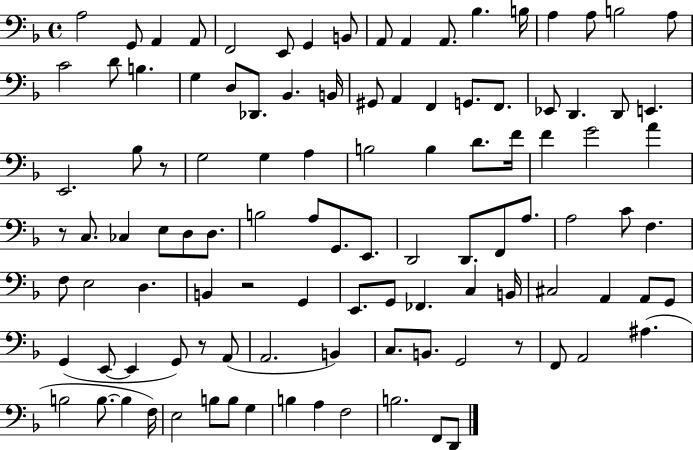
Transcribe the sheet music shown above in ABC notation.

X:1
T:
M:C
L:1/8
K:F clef=bass
A,4 G,, A,,2 A,, | F,,4 E,, G,,2 =B,, | A,, A,,2 A,,3/2 B,3 =B,/2 | A,2 A, =B,4 A, |
C4 D =B,3 | G,2 D, _D,,3/2 B,,3 =B,,/2 | ^G,, A,,2 F,,2 =G,,3/2 F,,3/2 | _E,, D,,3 D,, =E,,3 |
E,,6 B, z | G,4 G,2 A,2 | =B,4 =B,2 D3/2 F/2 | F2 G4 A2 |
z C,3/2 _C,2 E, D, D,3/2 | =B,4 A, G,,3/2 E,,3/2 | D,,4 D,,3/2 F,, A,3/2 | A,4 C F,3 |
F, E,4 D,3 | =B,,2 z4 G,,2 | E,,3/2 G,, _F,,3 C,2 =B,,/2 | ^C,4 A,,2 A,, G,, |
(G,,2 E,,- E,,2 G,,) z (A,, | A,,6 =B,,2) | C,3/2 =B,,3/2 G,,4 z | F,, A,,4 (^A,3 |
=B,4 =B,3/2- =B,2 F,/2) | E,4 =B, =B, G,2 | =B,2 A,2 F,4 | =B,6 F,, D,, |]